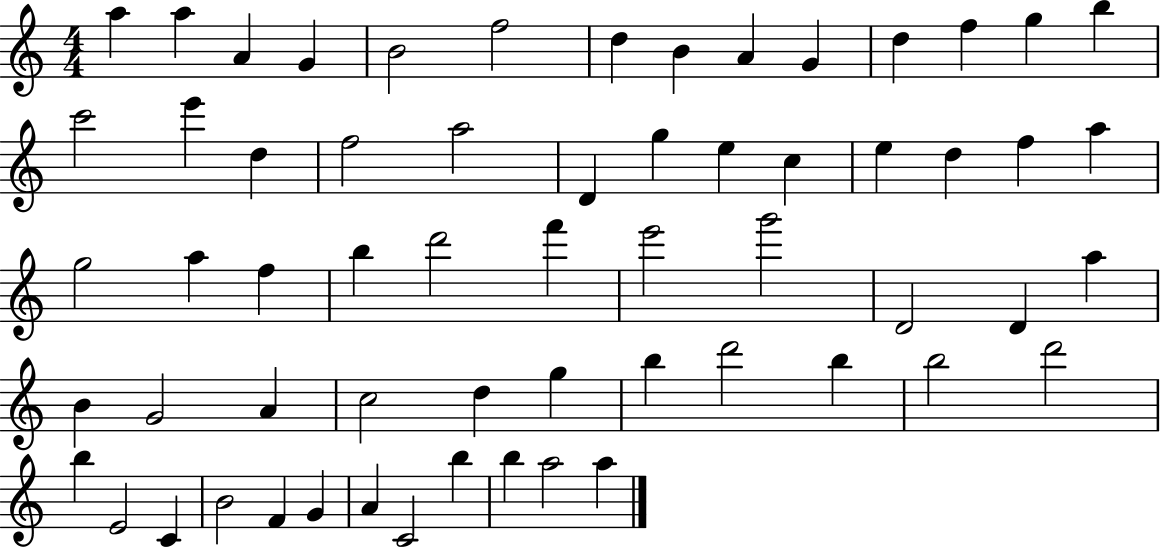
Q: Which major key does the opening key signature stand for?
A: C major